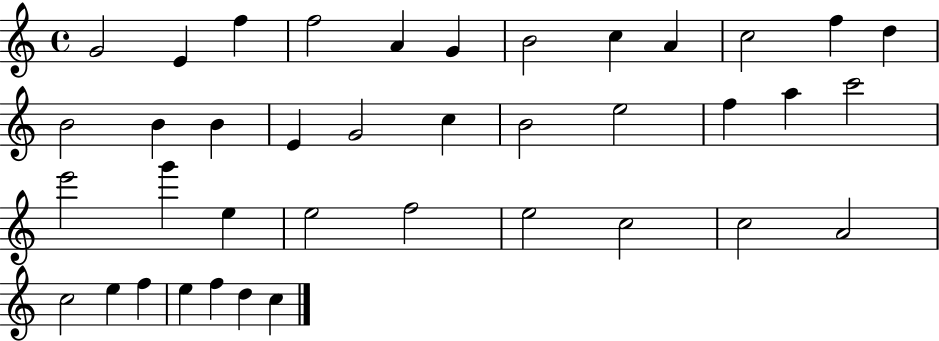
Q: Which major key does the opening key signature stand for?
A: C major